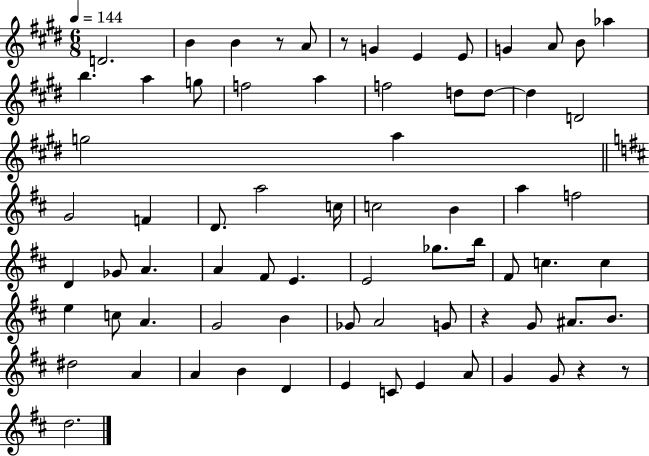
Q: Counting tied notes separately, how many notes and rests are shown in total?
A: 72